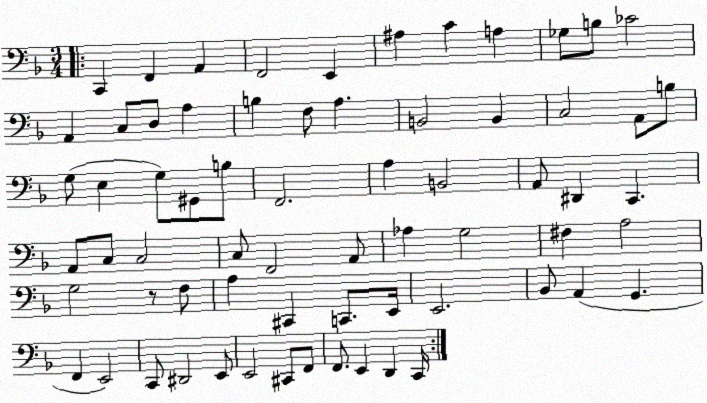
X:1
T:
M:3/4
L:1/8
K:F clef=bass
|: C,,2 F,,2 A,,2 | F,,4 E,,2 | ^A,2 C2 =A,2 | _G, =B, _C4 |
A,,2 C, D, A,2 | =B,2 F, A,3 | =B,,4 =B,,2 | C,4 A,, =B, |
(G, E,2 G,) ^G,, =B, | F,,6 | A,2 =B,,4 | A,, ^D,,2 C,,3 |
A,, C, C,4 | C, F,,4 A,, | _A,2 G,4 | ^F,2 A,4 |
G,4 z F, | A,2 ^C,,2 =C,,3/2 E,,/2 | E,,6 | B,, (A,,2 G,,3 |
F,,2 E,,4) | C,, ^D,,4 E,, | E,,4 ^C,, F,, | F,,3/2 E,,2 D,,2 C,,/2 :|